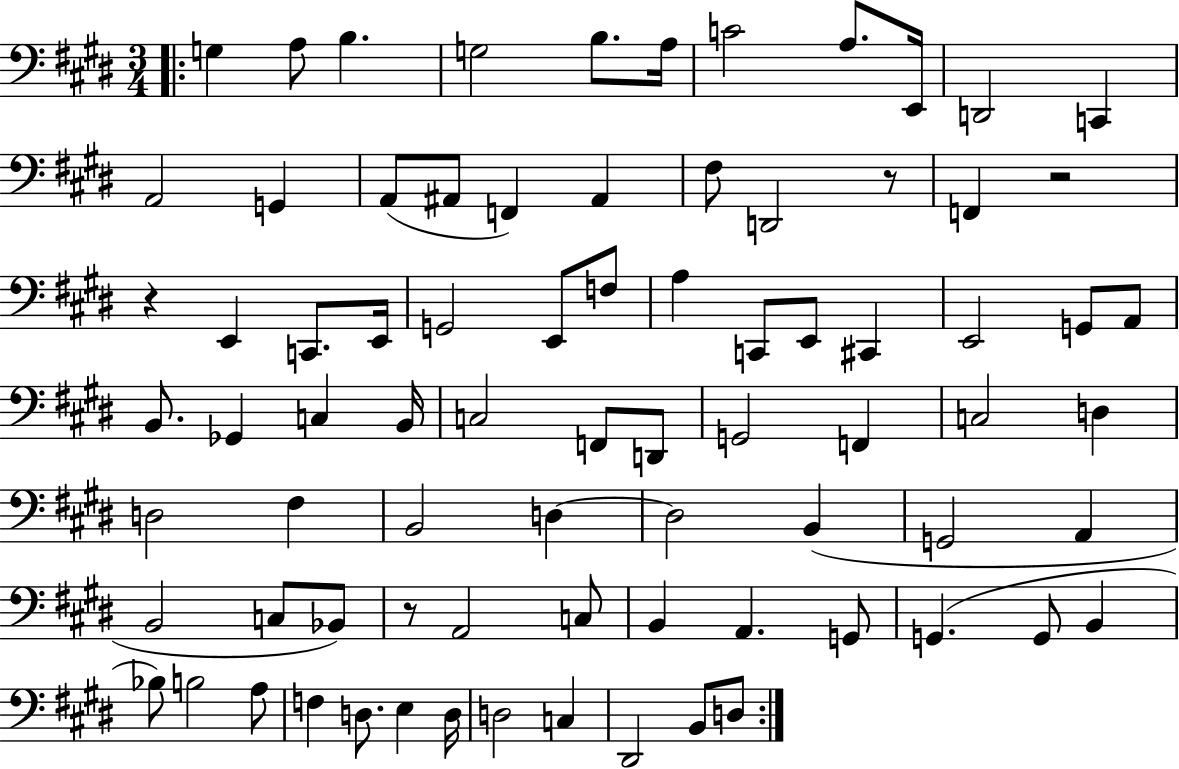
{
  \clef bass
  \numericTimeSignature
  \time 3/4
  \key e \major
  \repeat volta 2 { \bar ".|:" g4 a8 b4. | g2 b8. a16 | c'2 a8. e,16 | d,2 c,4 | \break a,2 g,4 | a,8( ais,8 f,4) ais,4 | fis8 d,2 r8 | f,4 r2 | \break r4 e,4 c,8. e,16 | g,2 e,8 f8 | a4 c,8 e,8 cis,4 | e,2 g,8 a,8 | \break b,8. ges,4 c4 b,16 | c2 f,8 d,8 | g,2 f,4 | c2 d4 | \break d2 fis4 | b,2 d4~ | d2 b,4( | g,2 a,4 | \break b,2 c8 bes,8) | r8 a,2 c8 | b,4 a,4. g,8 | g,4.( g,8 b,4 | \break bes8) b2 a8 | f4 d8. e4 d16 | d2 c4 | dis,2 b,8 d8 | \break }
}